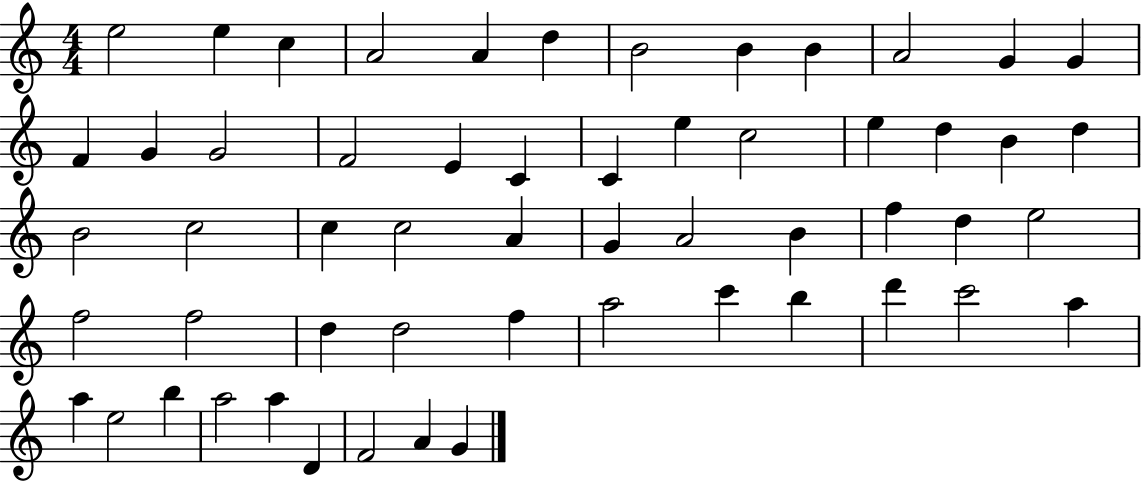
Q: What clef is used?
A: treble